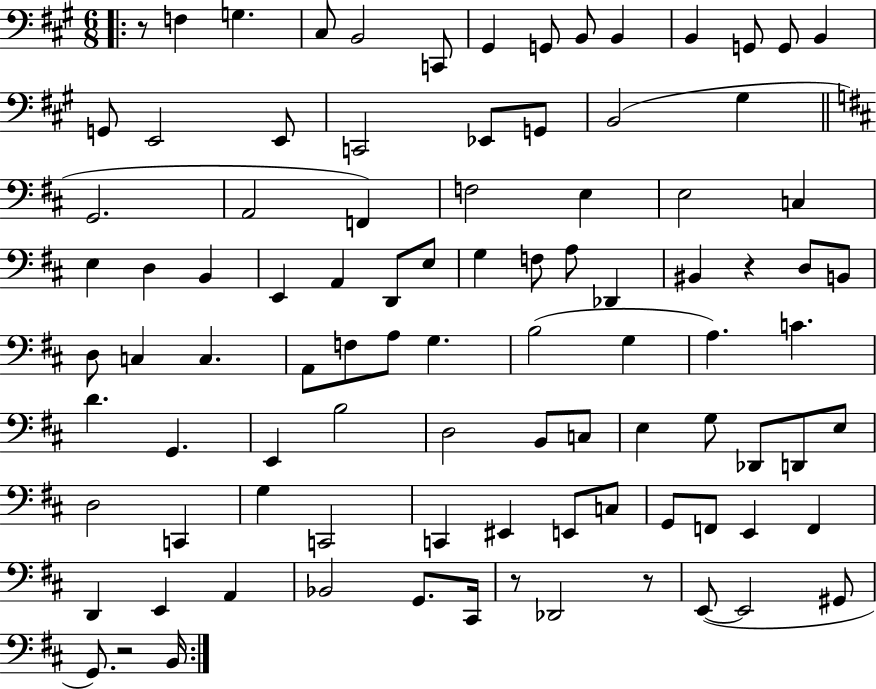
R/e F3/q G3/q. C#3/e B2/h C2/e G#2/q G2/e B2/e B2/q B2/q G2/e G2/e B2/q G2/e E2/h E2/e C2/h Eb2/e G2/e B2/h G#3/q G2/h. A2/h F2/q F3/h E3/q E3/h C3/q E3/q D3/q B2/q E2/q A2/q D2/e E3/e G3/q F3/e A3/e Db2/q B#2/q R/q D3/e B2/e D3/e C3/q C3/q. A2/e F3/e A3/e G3/q. B3/h G3/q A3/q. C4/q. D4/q. G2/q. E2/q B3/h D3/h B2/e C3/e E3/q G3/e Db2/e D2/e E3/e D3/h C2/q G3/q C2/h C2/q E#2/q E2/e C3/e G2/e F2/e E2/q F2/q D2/q E2/q A2/q Bb2/h G2/e. C#2/s R/e Db2/h R/e E2/e E2/h G#2/e G2/e. R/h B2/s